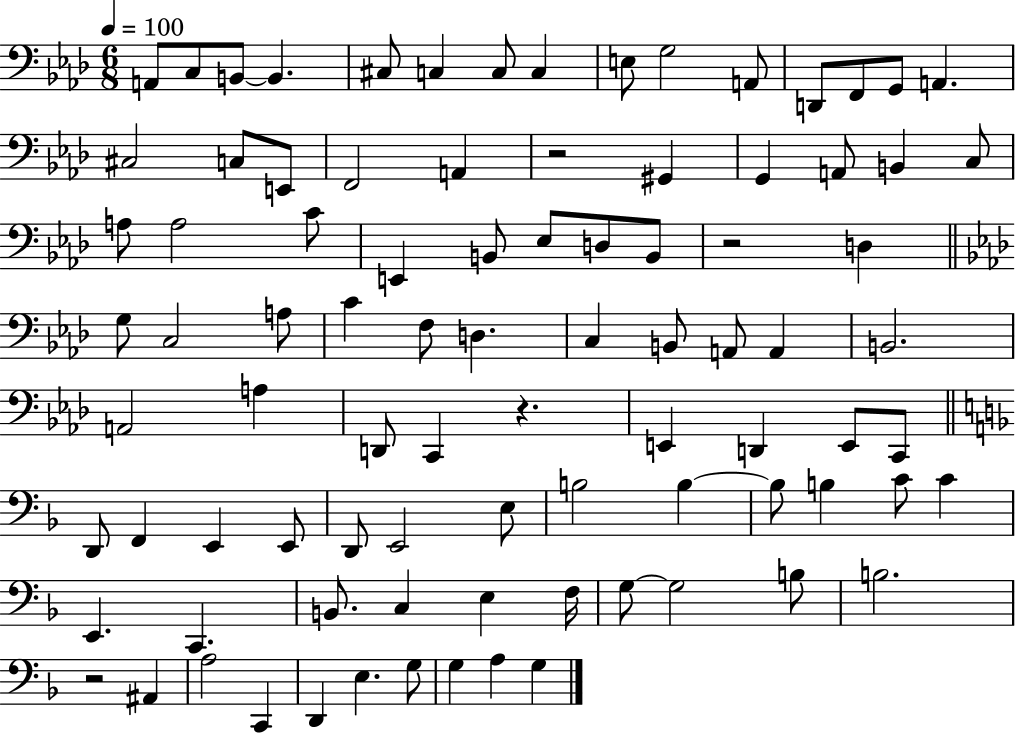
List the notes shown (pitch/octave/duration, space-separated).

A2/e C3/e B2/e B2/q. C#3/e C3/q C3/e C3/q E3/e G3/h A2/e D2/e F2/e G2/e A2/q. C#3/h C3/e E2/e F2/h A2/q R/h G#2/q G2/q A2/e B2/q C3/e A3/e A3/h C4/e E2/q B2/e Eb3/e D3/e B2/e R/h D3/q G3/e C3/h A3/e C4/q F3/e D3/q. C3/q B2/e A2/e A2/q B2/h. A2/h A3/q D2/e C2/q R/q. E2/q D2/q E2/e C2/e D2/e F2/q E2/q E2/e D2/e E2/h E3/e B3/h B3/q B3/e B3/q C4/e C4/q E2/q. C2/q. B2/e. C3/q E3/q F3/s G3/e G3/h B3/e B3/h. R/h A#2/q A3/h C2/q D2/q E3/q. G3/e G3/q A3/q G3/q